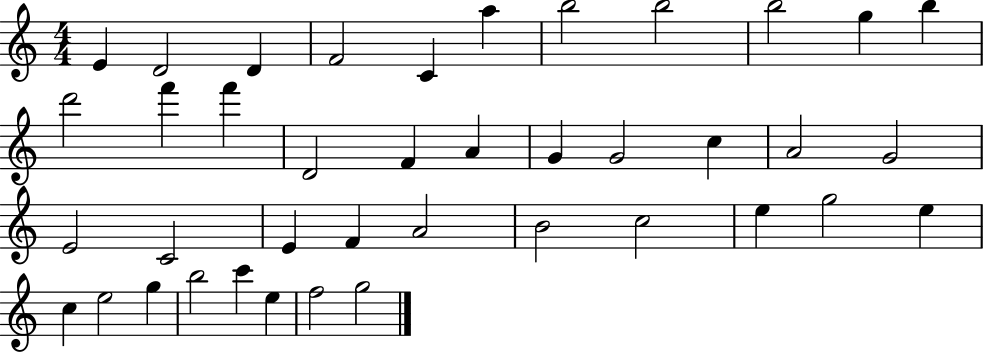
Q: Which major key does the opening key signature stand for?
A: C major